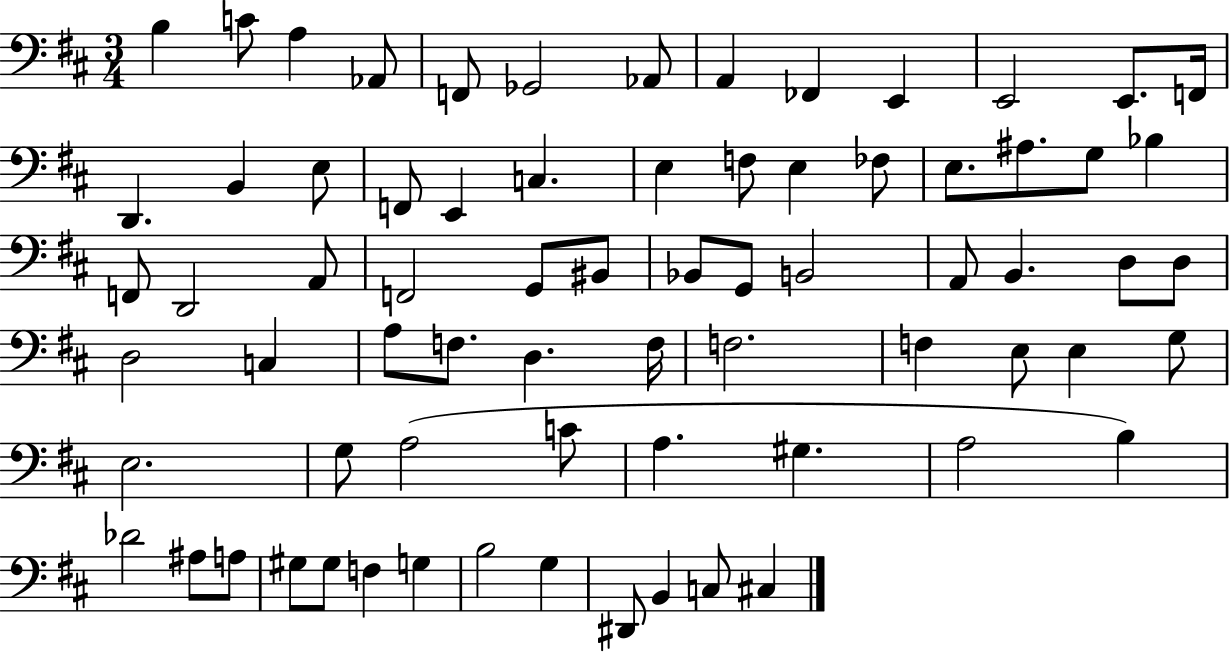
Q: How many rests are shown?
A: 0